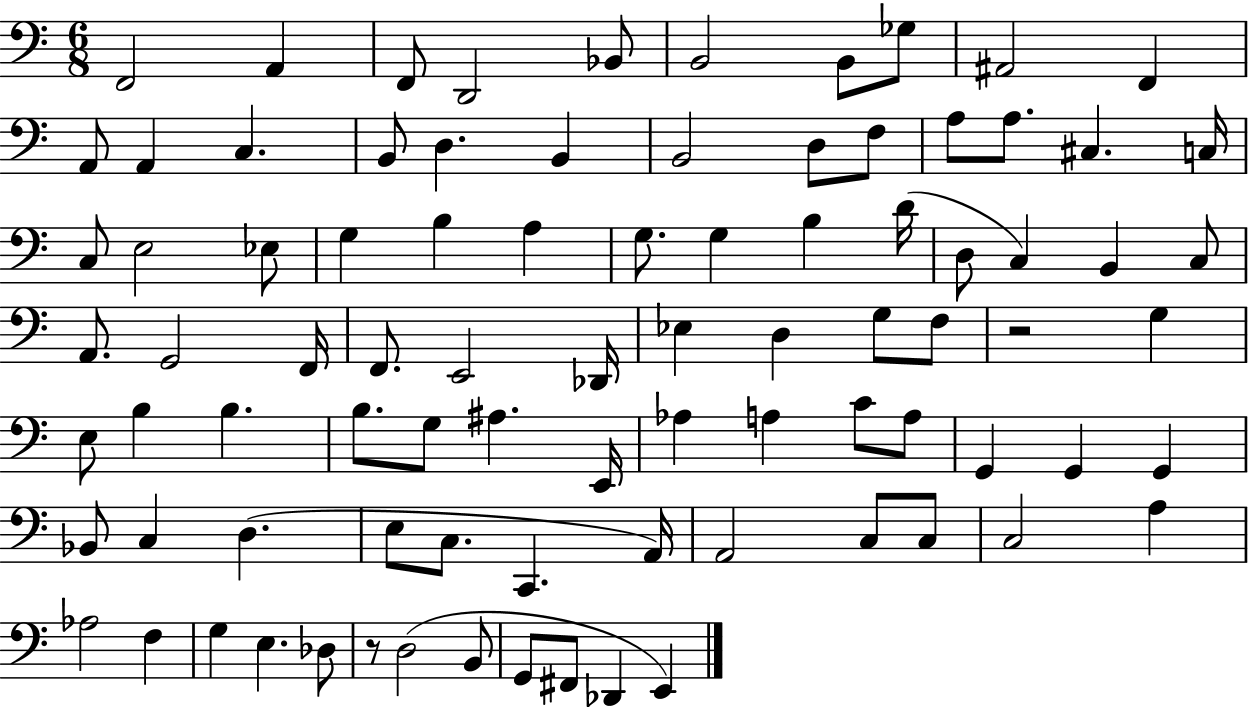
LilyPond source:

{
  \clef bass
  \numericTimeSignature
  \time 6/8
  \key c \major
  f,2 a,4 | f,8 d,2 bes,8 | b,2 b,8 ges8 | ais,2 f,4 | \break a,8 a,4 c4. | b,8 d4. b,4 | b,2 d8 f8 | a8 a8. cis4. c16 | \break c8 e2 ees8 | g4 b4 a4 | g8. g4 b4 d'16( | d8 c4) b,4 c8 | \break a,8. g,2 f,16 | f,8. e,2 des,16 | ees4 d4 g8 f8 | r2 g4 | \break e8 b4 b4. | b8. g8 ais4. e,16 | aes4 a4 c'8 a8 | g,4 g,4 g,4 | \break bes,8 c4 d4.( | e8 c8. c,4. a,16) | a,2 c8 c8 | c2 a4 | \break aes2 f4 | g4 e4. des8 | r8 d2( b,8 | g,8 fis,8 des,4 e,4) | \break \bar "|."
}